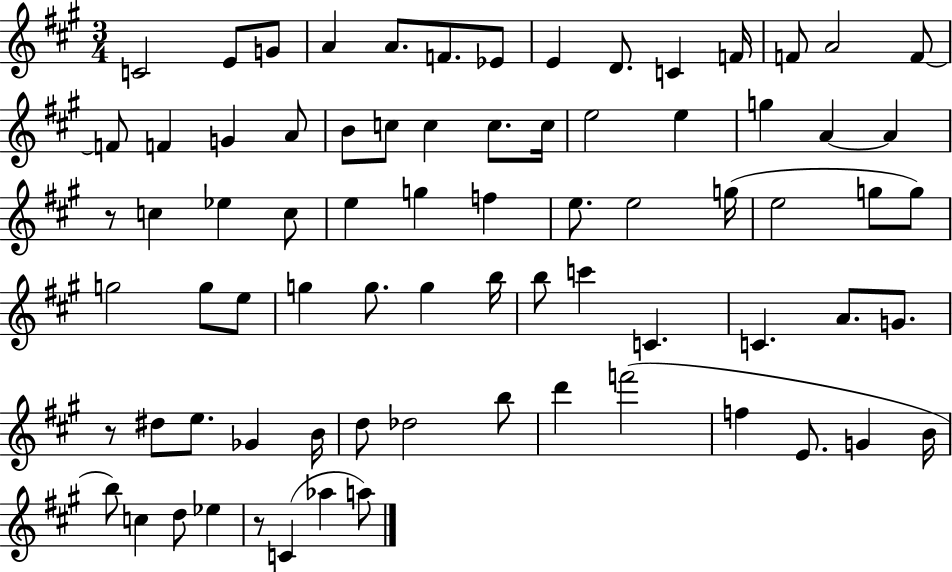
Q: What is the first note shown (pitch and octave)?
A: C4